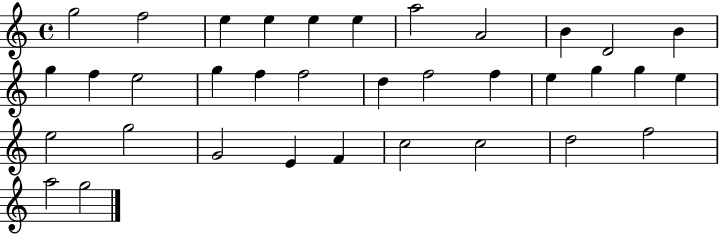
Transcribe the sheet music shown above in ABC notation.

X:1
T:
M:C
L:1/8
K:C
g4 f4 | e2 e2 e2 e2 | a4 A4 | B2 D4 B2 |
g2 f2 e4 | g2 f2 f4 | d2 f4 f2 | e2 g2 g2 e2 |
e4 g4 | G4 E2 F2 | c4 c4 | d4 f4 |
a4 g4 |]